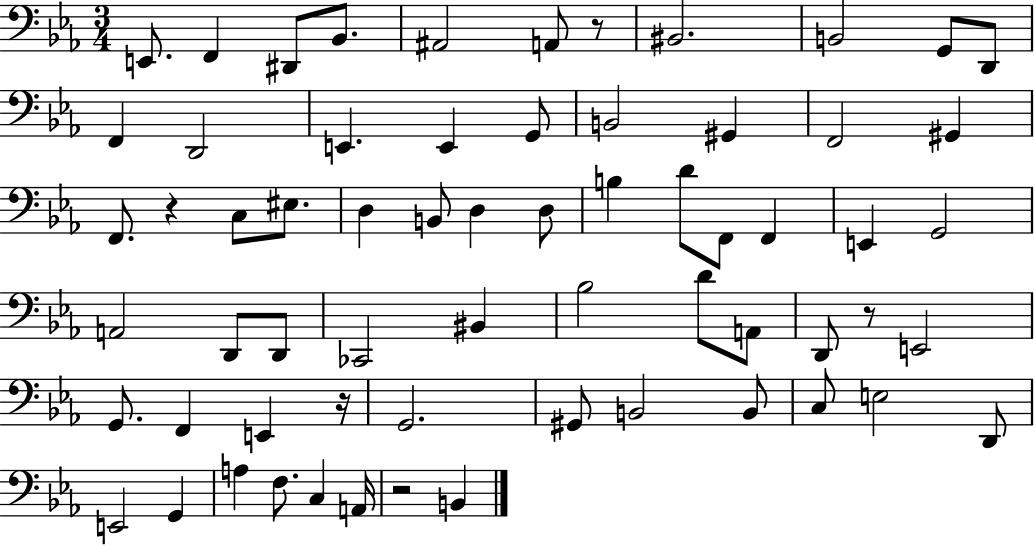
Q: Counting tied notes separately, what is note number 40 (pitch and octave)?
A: A2